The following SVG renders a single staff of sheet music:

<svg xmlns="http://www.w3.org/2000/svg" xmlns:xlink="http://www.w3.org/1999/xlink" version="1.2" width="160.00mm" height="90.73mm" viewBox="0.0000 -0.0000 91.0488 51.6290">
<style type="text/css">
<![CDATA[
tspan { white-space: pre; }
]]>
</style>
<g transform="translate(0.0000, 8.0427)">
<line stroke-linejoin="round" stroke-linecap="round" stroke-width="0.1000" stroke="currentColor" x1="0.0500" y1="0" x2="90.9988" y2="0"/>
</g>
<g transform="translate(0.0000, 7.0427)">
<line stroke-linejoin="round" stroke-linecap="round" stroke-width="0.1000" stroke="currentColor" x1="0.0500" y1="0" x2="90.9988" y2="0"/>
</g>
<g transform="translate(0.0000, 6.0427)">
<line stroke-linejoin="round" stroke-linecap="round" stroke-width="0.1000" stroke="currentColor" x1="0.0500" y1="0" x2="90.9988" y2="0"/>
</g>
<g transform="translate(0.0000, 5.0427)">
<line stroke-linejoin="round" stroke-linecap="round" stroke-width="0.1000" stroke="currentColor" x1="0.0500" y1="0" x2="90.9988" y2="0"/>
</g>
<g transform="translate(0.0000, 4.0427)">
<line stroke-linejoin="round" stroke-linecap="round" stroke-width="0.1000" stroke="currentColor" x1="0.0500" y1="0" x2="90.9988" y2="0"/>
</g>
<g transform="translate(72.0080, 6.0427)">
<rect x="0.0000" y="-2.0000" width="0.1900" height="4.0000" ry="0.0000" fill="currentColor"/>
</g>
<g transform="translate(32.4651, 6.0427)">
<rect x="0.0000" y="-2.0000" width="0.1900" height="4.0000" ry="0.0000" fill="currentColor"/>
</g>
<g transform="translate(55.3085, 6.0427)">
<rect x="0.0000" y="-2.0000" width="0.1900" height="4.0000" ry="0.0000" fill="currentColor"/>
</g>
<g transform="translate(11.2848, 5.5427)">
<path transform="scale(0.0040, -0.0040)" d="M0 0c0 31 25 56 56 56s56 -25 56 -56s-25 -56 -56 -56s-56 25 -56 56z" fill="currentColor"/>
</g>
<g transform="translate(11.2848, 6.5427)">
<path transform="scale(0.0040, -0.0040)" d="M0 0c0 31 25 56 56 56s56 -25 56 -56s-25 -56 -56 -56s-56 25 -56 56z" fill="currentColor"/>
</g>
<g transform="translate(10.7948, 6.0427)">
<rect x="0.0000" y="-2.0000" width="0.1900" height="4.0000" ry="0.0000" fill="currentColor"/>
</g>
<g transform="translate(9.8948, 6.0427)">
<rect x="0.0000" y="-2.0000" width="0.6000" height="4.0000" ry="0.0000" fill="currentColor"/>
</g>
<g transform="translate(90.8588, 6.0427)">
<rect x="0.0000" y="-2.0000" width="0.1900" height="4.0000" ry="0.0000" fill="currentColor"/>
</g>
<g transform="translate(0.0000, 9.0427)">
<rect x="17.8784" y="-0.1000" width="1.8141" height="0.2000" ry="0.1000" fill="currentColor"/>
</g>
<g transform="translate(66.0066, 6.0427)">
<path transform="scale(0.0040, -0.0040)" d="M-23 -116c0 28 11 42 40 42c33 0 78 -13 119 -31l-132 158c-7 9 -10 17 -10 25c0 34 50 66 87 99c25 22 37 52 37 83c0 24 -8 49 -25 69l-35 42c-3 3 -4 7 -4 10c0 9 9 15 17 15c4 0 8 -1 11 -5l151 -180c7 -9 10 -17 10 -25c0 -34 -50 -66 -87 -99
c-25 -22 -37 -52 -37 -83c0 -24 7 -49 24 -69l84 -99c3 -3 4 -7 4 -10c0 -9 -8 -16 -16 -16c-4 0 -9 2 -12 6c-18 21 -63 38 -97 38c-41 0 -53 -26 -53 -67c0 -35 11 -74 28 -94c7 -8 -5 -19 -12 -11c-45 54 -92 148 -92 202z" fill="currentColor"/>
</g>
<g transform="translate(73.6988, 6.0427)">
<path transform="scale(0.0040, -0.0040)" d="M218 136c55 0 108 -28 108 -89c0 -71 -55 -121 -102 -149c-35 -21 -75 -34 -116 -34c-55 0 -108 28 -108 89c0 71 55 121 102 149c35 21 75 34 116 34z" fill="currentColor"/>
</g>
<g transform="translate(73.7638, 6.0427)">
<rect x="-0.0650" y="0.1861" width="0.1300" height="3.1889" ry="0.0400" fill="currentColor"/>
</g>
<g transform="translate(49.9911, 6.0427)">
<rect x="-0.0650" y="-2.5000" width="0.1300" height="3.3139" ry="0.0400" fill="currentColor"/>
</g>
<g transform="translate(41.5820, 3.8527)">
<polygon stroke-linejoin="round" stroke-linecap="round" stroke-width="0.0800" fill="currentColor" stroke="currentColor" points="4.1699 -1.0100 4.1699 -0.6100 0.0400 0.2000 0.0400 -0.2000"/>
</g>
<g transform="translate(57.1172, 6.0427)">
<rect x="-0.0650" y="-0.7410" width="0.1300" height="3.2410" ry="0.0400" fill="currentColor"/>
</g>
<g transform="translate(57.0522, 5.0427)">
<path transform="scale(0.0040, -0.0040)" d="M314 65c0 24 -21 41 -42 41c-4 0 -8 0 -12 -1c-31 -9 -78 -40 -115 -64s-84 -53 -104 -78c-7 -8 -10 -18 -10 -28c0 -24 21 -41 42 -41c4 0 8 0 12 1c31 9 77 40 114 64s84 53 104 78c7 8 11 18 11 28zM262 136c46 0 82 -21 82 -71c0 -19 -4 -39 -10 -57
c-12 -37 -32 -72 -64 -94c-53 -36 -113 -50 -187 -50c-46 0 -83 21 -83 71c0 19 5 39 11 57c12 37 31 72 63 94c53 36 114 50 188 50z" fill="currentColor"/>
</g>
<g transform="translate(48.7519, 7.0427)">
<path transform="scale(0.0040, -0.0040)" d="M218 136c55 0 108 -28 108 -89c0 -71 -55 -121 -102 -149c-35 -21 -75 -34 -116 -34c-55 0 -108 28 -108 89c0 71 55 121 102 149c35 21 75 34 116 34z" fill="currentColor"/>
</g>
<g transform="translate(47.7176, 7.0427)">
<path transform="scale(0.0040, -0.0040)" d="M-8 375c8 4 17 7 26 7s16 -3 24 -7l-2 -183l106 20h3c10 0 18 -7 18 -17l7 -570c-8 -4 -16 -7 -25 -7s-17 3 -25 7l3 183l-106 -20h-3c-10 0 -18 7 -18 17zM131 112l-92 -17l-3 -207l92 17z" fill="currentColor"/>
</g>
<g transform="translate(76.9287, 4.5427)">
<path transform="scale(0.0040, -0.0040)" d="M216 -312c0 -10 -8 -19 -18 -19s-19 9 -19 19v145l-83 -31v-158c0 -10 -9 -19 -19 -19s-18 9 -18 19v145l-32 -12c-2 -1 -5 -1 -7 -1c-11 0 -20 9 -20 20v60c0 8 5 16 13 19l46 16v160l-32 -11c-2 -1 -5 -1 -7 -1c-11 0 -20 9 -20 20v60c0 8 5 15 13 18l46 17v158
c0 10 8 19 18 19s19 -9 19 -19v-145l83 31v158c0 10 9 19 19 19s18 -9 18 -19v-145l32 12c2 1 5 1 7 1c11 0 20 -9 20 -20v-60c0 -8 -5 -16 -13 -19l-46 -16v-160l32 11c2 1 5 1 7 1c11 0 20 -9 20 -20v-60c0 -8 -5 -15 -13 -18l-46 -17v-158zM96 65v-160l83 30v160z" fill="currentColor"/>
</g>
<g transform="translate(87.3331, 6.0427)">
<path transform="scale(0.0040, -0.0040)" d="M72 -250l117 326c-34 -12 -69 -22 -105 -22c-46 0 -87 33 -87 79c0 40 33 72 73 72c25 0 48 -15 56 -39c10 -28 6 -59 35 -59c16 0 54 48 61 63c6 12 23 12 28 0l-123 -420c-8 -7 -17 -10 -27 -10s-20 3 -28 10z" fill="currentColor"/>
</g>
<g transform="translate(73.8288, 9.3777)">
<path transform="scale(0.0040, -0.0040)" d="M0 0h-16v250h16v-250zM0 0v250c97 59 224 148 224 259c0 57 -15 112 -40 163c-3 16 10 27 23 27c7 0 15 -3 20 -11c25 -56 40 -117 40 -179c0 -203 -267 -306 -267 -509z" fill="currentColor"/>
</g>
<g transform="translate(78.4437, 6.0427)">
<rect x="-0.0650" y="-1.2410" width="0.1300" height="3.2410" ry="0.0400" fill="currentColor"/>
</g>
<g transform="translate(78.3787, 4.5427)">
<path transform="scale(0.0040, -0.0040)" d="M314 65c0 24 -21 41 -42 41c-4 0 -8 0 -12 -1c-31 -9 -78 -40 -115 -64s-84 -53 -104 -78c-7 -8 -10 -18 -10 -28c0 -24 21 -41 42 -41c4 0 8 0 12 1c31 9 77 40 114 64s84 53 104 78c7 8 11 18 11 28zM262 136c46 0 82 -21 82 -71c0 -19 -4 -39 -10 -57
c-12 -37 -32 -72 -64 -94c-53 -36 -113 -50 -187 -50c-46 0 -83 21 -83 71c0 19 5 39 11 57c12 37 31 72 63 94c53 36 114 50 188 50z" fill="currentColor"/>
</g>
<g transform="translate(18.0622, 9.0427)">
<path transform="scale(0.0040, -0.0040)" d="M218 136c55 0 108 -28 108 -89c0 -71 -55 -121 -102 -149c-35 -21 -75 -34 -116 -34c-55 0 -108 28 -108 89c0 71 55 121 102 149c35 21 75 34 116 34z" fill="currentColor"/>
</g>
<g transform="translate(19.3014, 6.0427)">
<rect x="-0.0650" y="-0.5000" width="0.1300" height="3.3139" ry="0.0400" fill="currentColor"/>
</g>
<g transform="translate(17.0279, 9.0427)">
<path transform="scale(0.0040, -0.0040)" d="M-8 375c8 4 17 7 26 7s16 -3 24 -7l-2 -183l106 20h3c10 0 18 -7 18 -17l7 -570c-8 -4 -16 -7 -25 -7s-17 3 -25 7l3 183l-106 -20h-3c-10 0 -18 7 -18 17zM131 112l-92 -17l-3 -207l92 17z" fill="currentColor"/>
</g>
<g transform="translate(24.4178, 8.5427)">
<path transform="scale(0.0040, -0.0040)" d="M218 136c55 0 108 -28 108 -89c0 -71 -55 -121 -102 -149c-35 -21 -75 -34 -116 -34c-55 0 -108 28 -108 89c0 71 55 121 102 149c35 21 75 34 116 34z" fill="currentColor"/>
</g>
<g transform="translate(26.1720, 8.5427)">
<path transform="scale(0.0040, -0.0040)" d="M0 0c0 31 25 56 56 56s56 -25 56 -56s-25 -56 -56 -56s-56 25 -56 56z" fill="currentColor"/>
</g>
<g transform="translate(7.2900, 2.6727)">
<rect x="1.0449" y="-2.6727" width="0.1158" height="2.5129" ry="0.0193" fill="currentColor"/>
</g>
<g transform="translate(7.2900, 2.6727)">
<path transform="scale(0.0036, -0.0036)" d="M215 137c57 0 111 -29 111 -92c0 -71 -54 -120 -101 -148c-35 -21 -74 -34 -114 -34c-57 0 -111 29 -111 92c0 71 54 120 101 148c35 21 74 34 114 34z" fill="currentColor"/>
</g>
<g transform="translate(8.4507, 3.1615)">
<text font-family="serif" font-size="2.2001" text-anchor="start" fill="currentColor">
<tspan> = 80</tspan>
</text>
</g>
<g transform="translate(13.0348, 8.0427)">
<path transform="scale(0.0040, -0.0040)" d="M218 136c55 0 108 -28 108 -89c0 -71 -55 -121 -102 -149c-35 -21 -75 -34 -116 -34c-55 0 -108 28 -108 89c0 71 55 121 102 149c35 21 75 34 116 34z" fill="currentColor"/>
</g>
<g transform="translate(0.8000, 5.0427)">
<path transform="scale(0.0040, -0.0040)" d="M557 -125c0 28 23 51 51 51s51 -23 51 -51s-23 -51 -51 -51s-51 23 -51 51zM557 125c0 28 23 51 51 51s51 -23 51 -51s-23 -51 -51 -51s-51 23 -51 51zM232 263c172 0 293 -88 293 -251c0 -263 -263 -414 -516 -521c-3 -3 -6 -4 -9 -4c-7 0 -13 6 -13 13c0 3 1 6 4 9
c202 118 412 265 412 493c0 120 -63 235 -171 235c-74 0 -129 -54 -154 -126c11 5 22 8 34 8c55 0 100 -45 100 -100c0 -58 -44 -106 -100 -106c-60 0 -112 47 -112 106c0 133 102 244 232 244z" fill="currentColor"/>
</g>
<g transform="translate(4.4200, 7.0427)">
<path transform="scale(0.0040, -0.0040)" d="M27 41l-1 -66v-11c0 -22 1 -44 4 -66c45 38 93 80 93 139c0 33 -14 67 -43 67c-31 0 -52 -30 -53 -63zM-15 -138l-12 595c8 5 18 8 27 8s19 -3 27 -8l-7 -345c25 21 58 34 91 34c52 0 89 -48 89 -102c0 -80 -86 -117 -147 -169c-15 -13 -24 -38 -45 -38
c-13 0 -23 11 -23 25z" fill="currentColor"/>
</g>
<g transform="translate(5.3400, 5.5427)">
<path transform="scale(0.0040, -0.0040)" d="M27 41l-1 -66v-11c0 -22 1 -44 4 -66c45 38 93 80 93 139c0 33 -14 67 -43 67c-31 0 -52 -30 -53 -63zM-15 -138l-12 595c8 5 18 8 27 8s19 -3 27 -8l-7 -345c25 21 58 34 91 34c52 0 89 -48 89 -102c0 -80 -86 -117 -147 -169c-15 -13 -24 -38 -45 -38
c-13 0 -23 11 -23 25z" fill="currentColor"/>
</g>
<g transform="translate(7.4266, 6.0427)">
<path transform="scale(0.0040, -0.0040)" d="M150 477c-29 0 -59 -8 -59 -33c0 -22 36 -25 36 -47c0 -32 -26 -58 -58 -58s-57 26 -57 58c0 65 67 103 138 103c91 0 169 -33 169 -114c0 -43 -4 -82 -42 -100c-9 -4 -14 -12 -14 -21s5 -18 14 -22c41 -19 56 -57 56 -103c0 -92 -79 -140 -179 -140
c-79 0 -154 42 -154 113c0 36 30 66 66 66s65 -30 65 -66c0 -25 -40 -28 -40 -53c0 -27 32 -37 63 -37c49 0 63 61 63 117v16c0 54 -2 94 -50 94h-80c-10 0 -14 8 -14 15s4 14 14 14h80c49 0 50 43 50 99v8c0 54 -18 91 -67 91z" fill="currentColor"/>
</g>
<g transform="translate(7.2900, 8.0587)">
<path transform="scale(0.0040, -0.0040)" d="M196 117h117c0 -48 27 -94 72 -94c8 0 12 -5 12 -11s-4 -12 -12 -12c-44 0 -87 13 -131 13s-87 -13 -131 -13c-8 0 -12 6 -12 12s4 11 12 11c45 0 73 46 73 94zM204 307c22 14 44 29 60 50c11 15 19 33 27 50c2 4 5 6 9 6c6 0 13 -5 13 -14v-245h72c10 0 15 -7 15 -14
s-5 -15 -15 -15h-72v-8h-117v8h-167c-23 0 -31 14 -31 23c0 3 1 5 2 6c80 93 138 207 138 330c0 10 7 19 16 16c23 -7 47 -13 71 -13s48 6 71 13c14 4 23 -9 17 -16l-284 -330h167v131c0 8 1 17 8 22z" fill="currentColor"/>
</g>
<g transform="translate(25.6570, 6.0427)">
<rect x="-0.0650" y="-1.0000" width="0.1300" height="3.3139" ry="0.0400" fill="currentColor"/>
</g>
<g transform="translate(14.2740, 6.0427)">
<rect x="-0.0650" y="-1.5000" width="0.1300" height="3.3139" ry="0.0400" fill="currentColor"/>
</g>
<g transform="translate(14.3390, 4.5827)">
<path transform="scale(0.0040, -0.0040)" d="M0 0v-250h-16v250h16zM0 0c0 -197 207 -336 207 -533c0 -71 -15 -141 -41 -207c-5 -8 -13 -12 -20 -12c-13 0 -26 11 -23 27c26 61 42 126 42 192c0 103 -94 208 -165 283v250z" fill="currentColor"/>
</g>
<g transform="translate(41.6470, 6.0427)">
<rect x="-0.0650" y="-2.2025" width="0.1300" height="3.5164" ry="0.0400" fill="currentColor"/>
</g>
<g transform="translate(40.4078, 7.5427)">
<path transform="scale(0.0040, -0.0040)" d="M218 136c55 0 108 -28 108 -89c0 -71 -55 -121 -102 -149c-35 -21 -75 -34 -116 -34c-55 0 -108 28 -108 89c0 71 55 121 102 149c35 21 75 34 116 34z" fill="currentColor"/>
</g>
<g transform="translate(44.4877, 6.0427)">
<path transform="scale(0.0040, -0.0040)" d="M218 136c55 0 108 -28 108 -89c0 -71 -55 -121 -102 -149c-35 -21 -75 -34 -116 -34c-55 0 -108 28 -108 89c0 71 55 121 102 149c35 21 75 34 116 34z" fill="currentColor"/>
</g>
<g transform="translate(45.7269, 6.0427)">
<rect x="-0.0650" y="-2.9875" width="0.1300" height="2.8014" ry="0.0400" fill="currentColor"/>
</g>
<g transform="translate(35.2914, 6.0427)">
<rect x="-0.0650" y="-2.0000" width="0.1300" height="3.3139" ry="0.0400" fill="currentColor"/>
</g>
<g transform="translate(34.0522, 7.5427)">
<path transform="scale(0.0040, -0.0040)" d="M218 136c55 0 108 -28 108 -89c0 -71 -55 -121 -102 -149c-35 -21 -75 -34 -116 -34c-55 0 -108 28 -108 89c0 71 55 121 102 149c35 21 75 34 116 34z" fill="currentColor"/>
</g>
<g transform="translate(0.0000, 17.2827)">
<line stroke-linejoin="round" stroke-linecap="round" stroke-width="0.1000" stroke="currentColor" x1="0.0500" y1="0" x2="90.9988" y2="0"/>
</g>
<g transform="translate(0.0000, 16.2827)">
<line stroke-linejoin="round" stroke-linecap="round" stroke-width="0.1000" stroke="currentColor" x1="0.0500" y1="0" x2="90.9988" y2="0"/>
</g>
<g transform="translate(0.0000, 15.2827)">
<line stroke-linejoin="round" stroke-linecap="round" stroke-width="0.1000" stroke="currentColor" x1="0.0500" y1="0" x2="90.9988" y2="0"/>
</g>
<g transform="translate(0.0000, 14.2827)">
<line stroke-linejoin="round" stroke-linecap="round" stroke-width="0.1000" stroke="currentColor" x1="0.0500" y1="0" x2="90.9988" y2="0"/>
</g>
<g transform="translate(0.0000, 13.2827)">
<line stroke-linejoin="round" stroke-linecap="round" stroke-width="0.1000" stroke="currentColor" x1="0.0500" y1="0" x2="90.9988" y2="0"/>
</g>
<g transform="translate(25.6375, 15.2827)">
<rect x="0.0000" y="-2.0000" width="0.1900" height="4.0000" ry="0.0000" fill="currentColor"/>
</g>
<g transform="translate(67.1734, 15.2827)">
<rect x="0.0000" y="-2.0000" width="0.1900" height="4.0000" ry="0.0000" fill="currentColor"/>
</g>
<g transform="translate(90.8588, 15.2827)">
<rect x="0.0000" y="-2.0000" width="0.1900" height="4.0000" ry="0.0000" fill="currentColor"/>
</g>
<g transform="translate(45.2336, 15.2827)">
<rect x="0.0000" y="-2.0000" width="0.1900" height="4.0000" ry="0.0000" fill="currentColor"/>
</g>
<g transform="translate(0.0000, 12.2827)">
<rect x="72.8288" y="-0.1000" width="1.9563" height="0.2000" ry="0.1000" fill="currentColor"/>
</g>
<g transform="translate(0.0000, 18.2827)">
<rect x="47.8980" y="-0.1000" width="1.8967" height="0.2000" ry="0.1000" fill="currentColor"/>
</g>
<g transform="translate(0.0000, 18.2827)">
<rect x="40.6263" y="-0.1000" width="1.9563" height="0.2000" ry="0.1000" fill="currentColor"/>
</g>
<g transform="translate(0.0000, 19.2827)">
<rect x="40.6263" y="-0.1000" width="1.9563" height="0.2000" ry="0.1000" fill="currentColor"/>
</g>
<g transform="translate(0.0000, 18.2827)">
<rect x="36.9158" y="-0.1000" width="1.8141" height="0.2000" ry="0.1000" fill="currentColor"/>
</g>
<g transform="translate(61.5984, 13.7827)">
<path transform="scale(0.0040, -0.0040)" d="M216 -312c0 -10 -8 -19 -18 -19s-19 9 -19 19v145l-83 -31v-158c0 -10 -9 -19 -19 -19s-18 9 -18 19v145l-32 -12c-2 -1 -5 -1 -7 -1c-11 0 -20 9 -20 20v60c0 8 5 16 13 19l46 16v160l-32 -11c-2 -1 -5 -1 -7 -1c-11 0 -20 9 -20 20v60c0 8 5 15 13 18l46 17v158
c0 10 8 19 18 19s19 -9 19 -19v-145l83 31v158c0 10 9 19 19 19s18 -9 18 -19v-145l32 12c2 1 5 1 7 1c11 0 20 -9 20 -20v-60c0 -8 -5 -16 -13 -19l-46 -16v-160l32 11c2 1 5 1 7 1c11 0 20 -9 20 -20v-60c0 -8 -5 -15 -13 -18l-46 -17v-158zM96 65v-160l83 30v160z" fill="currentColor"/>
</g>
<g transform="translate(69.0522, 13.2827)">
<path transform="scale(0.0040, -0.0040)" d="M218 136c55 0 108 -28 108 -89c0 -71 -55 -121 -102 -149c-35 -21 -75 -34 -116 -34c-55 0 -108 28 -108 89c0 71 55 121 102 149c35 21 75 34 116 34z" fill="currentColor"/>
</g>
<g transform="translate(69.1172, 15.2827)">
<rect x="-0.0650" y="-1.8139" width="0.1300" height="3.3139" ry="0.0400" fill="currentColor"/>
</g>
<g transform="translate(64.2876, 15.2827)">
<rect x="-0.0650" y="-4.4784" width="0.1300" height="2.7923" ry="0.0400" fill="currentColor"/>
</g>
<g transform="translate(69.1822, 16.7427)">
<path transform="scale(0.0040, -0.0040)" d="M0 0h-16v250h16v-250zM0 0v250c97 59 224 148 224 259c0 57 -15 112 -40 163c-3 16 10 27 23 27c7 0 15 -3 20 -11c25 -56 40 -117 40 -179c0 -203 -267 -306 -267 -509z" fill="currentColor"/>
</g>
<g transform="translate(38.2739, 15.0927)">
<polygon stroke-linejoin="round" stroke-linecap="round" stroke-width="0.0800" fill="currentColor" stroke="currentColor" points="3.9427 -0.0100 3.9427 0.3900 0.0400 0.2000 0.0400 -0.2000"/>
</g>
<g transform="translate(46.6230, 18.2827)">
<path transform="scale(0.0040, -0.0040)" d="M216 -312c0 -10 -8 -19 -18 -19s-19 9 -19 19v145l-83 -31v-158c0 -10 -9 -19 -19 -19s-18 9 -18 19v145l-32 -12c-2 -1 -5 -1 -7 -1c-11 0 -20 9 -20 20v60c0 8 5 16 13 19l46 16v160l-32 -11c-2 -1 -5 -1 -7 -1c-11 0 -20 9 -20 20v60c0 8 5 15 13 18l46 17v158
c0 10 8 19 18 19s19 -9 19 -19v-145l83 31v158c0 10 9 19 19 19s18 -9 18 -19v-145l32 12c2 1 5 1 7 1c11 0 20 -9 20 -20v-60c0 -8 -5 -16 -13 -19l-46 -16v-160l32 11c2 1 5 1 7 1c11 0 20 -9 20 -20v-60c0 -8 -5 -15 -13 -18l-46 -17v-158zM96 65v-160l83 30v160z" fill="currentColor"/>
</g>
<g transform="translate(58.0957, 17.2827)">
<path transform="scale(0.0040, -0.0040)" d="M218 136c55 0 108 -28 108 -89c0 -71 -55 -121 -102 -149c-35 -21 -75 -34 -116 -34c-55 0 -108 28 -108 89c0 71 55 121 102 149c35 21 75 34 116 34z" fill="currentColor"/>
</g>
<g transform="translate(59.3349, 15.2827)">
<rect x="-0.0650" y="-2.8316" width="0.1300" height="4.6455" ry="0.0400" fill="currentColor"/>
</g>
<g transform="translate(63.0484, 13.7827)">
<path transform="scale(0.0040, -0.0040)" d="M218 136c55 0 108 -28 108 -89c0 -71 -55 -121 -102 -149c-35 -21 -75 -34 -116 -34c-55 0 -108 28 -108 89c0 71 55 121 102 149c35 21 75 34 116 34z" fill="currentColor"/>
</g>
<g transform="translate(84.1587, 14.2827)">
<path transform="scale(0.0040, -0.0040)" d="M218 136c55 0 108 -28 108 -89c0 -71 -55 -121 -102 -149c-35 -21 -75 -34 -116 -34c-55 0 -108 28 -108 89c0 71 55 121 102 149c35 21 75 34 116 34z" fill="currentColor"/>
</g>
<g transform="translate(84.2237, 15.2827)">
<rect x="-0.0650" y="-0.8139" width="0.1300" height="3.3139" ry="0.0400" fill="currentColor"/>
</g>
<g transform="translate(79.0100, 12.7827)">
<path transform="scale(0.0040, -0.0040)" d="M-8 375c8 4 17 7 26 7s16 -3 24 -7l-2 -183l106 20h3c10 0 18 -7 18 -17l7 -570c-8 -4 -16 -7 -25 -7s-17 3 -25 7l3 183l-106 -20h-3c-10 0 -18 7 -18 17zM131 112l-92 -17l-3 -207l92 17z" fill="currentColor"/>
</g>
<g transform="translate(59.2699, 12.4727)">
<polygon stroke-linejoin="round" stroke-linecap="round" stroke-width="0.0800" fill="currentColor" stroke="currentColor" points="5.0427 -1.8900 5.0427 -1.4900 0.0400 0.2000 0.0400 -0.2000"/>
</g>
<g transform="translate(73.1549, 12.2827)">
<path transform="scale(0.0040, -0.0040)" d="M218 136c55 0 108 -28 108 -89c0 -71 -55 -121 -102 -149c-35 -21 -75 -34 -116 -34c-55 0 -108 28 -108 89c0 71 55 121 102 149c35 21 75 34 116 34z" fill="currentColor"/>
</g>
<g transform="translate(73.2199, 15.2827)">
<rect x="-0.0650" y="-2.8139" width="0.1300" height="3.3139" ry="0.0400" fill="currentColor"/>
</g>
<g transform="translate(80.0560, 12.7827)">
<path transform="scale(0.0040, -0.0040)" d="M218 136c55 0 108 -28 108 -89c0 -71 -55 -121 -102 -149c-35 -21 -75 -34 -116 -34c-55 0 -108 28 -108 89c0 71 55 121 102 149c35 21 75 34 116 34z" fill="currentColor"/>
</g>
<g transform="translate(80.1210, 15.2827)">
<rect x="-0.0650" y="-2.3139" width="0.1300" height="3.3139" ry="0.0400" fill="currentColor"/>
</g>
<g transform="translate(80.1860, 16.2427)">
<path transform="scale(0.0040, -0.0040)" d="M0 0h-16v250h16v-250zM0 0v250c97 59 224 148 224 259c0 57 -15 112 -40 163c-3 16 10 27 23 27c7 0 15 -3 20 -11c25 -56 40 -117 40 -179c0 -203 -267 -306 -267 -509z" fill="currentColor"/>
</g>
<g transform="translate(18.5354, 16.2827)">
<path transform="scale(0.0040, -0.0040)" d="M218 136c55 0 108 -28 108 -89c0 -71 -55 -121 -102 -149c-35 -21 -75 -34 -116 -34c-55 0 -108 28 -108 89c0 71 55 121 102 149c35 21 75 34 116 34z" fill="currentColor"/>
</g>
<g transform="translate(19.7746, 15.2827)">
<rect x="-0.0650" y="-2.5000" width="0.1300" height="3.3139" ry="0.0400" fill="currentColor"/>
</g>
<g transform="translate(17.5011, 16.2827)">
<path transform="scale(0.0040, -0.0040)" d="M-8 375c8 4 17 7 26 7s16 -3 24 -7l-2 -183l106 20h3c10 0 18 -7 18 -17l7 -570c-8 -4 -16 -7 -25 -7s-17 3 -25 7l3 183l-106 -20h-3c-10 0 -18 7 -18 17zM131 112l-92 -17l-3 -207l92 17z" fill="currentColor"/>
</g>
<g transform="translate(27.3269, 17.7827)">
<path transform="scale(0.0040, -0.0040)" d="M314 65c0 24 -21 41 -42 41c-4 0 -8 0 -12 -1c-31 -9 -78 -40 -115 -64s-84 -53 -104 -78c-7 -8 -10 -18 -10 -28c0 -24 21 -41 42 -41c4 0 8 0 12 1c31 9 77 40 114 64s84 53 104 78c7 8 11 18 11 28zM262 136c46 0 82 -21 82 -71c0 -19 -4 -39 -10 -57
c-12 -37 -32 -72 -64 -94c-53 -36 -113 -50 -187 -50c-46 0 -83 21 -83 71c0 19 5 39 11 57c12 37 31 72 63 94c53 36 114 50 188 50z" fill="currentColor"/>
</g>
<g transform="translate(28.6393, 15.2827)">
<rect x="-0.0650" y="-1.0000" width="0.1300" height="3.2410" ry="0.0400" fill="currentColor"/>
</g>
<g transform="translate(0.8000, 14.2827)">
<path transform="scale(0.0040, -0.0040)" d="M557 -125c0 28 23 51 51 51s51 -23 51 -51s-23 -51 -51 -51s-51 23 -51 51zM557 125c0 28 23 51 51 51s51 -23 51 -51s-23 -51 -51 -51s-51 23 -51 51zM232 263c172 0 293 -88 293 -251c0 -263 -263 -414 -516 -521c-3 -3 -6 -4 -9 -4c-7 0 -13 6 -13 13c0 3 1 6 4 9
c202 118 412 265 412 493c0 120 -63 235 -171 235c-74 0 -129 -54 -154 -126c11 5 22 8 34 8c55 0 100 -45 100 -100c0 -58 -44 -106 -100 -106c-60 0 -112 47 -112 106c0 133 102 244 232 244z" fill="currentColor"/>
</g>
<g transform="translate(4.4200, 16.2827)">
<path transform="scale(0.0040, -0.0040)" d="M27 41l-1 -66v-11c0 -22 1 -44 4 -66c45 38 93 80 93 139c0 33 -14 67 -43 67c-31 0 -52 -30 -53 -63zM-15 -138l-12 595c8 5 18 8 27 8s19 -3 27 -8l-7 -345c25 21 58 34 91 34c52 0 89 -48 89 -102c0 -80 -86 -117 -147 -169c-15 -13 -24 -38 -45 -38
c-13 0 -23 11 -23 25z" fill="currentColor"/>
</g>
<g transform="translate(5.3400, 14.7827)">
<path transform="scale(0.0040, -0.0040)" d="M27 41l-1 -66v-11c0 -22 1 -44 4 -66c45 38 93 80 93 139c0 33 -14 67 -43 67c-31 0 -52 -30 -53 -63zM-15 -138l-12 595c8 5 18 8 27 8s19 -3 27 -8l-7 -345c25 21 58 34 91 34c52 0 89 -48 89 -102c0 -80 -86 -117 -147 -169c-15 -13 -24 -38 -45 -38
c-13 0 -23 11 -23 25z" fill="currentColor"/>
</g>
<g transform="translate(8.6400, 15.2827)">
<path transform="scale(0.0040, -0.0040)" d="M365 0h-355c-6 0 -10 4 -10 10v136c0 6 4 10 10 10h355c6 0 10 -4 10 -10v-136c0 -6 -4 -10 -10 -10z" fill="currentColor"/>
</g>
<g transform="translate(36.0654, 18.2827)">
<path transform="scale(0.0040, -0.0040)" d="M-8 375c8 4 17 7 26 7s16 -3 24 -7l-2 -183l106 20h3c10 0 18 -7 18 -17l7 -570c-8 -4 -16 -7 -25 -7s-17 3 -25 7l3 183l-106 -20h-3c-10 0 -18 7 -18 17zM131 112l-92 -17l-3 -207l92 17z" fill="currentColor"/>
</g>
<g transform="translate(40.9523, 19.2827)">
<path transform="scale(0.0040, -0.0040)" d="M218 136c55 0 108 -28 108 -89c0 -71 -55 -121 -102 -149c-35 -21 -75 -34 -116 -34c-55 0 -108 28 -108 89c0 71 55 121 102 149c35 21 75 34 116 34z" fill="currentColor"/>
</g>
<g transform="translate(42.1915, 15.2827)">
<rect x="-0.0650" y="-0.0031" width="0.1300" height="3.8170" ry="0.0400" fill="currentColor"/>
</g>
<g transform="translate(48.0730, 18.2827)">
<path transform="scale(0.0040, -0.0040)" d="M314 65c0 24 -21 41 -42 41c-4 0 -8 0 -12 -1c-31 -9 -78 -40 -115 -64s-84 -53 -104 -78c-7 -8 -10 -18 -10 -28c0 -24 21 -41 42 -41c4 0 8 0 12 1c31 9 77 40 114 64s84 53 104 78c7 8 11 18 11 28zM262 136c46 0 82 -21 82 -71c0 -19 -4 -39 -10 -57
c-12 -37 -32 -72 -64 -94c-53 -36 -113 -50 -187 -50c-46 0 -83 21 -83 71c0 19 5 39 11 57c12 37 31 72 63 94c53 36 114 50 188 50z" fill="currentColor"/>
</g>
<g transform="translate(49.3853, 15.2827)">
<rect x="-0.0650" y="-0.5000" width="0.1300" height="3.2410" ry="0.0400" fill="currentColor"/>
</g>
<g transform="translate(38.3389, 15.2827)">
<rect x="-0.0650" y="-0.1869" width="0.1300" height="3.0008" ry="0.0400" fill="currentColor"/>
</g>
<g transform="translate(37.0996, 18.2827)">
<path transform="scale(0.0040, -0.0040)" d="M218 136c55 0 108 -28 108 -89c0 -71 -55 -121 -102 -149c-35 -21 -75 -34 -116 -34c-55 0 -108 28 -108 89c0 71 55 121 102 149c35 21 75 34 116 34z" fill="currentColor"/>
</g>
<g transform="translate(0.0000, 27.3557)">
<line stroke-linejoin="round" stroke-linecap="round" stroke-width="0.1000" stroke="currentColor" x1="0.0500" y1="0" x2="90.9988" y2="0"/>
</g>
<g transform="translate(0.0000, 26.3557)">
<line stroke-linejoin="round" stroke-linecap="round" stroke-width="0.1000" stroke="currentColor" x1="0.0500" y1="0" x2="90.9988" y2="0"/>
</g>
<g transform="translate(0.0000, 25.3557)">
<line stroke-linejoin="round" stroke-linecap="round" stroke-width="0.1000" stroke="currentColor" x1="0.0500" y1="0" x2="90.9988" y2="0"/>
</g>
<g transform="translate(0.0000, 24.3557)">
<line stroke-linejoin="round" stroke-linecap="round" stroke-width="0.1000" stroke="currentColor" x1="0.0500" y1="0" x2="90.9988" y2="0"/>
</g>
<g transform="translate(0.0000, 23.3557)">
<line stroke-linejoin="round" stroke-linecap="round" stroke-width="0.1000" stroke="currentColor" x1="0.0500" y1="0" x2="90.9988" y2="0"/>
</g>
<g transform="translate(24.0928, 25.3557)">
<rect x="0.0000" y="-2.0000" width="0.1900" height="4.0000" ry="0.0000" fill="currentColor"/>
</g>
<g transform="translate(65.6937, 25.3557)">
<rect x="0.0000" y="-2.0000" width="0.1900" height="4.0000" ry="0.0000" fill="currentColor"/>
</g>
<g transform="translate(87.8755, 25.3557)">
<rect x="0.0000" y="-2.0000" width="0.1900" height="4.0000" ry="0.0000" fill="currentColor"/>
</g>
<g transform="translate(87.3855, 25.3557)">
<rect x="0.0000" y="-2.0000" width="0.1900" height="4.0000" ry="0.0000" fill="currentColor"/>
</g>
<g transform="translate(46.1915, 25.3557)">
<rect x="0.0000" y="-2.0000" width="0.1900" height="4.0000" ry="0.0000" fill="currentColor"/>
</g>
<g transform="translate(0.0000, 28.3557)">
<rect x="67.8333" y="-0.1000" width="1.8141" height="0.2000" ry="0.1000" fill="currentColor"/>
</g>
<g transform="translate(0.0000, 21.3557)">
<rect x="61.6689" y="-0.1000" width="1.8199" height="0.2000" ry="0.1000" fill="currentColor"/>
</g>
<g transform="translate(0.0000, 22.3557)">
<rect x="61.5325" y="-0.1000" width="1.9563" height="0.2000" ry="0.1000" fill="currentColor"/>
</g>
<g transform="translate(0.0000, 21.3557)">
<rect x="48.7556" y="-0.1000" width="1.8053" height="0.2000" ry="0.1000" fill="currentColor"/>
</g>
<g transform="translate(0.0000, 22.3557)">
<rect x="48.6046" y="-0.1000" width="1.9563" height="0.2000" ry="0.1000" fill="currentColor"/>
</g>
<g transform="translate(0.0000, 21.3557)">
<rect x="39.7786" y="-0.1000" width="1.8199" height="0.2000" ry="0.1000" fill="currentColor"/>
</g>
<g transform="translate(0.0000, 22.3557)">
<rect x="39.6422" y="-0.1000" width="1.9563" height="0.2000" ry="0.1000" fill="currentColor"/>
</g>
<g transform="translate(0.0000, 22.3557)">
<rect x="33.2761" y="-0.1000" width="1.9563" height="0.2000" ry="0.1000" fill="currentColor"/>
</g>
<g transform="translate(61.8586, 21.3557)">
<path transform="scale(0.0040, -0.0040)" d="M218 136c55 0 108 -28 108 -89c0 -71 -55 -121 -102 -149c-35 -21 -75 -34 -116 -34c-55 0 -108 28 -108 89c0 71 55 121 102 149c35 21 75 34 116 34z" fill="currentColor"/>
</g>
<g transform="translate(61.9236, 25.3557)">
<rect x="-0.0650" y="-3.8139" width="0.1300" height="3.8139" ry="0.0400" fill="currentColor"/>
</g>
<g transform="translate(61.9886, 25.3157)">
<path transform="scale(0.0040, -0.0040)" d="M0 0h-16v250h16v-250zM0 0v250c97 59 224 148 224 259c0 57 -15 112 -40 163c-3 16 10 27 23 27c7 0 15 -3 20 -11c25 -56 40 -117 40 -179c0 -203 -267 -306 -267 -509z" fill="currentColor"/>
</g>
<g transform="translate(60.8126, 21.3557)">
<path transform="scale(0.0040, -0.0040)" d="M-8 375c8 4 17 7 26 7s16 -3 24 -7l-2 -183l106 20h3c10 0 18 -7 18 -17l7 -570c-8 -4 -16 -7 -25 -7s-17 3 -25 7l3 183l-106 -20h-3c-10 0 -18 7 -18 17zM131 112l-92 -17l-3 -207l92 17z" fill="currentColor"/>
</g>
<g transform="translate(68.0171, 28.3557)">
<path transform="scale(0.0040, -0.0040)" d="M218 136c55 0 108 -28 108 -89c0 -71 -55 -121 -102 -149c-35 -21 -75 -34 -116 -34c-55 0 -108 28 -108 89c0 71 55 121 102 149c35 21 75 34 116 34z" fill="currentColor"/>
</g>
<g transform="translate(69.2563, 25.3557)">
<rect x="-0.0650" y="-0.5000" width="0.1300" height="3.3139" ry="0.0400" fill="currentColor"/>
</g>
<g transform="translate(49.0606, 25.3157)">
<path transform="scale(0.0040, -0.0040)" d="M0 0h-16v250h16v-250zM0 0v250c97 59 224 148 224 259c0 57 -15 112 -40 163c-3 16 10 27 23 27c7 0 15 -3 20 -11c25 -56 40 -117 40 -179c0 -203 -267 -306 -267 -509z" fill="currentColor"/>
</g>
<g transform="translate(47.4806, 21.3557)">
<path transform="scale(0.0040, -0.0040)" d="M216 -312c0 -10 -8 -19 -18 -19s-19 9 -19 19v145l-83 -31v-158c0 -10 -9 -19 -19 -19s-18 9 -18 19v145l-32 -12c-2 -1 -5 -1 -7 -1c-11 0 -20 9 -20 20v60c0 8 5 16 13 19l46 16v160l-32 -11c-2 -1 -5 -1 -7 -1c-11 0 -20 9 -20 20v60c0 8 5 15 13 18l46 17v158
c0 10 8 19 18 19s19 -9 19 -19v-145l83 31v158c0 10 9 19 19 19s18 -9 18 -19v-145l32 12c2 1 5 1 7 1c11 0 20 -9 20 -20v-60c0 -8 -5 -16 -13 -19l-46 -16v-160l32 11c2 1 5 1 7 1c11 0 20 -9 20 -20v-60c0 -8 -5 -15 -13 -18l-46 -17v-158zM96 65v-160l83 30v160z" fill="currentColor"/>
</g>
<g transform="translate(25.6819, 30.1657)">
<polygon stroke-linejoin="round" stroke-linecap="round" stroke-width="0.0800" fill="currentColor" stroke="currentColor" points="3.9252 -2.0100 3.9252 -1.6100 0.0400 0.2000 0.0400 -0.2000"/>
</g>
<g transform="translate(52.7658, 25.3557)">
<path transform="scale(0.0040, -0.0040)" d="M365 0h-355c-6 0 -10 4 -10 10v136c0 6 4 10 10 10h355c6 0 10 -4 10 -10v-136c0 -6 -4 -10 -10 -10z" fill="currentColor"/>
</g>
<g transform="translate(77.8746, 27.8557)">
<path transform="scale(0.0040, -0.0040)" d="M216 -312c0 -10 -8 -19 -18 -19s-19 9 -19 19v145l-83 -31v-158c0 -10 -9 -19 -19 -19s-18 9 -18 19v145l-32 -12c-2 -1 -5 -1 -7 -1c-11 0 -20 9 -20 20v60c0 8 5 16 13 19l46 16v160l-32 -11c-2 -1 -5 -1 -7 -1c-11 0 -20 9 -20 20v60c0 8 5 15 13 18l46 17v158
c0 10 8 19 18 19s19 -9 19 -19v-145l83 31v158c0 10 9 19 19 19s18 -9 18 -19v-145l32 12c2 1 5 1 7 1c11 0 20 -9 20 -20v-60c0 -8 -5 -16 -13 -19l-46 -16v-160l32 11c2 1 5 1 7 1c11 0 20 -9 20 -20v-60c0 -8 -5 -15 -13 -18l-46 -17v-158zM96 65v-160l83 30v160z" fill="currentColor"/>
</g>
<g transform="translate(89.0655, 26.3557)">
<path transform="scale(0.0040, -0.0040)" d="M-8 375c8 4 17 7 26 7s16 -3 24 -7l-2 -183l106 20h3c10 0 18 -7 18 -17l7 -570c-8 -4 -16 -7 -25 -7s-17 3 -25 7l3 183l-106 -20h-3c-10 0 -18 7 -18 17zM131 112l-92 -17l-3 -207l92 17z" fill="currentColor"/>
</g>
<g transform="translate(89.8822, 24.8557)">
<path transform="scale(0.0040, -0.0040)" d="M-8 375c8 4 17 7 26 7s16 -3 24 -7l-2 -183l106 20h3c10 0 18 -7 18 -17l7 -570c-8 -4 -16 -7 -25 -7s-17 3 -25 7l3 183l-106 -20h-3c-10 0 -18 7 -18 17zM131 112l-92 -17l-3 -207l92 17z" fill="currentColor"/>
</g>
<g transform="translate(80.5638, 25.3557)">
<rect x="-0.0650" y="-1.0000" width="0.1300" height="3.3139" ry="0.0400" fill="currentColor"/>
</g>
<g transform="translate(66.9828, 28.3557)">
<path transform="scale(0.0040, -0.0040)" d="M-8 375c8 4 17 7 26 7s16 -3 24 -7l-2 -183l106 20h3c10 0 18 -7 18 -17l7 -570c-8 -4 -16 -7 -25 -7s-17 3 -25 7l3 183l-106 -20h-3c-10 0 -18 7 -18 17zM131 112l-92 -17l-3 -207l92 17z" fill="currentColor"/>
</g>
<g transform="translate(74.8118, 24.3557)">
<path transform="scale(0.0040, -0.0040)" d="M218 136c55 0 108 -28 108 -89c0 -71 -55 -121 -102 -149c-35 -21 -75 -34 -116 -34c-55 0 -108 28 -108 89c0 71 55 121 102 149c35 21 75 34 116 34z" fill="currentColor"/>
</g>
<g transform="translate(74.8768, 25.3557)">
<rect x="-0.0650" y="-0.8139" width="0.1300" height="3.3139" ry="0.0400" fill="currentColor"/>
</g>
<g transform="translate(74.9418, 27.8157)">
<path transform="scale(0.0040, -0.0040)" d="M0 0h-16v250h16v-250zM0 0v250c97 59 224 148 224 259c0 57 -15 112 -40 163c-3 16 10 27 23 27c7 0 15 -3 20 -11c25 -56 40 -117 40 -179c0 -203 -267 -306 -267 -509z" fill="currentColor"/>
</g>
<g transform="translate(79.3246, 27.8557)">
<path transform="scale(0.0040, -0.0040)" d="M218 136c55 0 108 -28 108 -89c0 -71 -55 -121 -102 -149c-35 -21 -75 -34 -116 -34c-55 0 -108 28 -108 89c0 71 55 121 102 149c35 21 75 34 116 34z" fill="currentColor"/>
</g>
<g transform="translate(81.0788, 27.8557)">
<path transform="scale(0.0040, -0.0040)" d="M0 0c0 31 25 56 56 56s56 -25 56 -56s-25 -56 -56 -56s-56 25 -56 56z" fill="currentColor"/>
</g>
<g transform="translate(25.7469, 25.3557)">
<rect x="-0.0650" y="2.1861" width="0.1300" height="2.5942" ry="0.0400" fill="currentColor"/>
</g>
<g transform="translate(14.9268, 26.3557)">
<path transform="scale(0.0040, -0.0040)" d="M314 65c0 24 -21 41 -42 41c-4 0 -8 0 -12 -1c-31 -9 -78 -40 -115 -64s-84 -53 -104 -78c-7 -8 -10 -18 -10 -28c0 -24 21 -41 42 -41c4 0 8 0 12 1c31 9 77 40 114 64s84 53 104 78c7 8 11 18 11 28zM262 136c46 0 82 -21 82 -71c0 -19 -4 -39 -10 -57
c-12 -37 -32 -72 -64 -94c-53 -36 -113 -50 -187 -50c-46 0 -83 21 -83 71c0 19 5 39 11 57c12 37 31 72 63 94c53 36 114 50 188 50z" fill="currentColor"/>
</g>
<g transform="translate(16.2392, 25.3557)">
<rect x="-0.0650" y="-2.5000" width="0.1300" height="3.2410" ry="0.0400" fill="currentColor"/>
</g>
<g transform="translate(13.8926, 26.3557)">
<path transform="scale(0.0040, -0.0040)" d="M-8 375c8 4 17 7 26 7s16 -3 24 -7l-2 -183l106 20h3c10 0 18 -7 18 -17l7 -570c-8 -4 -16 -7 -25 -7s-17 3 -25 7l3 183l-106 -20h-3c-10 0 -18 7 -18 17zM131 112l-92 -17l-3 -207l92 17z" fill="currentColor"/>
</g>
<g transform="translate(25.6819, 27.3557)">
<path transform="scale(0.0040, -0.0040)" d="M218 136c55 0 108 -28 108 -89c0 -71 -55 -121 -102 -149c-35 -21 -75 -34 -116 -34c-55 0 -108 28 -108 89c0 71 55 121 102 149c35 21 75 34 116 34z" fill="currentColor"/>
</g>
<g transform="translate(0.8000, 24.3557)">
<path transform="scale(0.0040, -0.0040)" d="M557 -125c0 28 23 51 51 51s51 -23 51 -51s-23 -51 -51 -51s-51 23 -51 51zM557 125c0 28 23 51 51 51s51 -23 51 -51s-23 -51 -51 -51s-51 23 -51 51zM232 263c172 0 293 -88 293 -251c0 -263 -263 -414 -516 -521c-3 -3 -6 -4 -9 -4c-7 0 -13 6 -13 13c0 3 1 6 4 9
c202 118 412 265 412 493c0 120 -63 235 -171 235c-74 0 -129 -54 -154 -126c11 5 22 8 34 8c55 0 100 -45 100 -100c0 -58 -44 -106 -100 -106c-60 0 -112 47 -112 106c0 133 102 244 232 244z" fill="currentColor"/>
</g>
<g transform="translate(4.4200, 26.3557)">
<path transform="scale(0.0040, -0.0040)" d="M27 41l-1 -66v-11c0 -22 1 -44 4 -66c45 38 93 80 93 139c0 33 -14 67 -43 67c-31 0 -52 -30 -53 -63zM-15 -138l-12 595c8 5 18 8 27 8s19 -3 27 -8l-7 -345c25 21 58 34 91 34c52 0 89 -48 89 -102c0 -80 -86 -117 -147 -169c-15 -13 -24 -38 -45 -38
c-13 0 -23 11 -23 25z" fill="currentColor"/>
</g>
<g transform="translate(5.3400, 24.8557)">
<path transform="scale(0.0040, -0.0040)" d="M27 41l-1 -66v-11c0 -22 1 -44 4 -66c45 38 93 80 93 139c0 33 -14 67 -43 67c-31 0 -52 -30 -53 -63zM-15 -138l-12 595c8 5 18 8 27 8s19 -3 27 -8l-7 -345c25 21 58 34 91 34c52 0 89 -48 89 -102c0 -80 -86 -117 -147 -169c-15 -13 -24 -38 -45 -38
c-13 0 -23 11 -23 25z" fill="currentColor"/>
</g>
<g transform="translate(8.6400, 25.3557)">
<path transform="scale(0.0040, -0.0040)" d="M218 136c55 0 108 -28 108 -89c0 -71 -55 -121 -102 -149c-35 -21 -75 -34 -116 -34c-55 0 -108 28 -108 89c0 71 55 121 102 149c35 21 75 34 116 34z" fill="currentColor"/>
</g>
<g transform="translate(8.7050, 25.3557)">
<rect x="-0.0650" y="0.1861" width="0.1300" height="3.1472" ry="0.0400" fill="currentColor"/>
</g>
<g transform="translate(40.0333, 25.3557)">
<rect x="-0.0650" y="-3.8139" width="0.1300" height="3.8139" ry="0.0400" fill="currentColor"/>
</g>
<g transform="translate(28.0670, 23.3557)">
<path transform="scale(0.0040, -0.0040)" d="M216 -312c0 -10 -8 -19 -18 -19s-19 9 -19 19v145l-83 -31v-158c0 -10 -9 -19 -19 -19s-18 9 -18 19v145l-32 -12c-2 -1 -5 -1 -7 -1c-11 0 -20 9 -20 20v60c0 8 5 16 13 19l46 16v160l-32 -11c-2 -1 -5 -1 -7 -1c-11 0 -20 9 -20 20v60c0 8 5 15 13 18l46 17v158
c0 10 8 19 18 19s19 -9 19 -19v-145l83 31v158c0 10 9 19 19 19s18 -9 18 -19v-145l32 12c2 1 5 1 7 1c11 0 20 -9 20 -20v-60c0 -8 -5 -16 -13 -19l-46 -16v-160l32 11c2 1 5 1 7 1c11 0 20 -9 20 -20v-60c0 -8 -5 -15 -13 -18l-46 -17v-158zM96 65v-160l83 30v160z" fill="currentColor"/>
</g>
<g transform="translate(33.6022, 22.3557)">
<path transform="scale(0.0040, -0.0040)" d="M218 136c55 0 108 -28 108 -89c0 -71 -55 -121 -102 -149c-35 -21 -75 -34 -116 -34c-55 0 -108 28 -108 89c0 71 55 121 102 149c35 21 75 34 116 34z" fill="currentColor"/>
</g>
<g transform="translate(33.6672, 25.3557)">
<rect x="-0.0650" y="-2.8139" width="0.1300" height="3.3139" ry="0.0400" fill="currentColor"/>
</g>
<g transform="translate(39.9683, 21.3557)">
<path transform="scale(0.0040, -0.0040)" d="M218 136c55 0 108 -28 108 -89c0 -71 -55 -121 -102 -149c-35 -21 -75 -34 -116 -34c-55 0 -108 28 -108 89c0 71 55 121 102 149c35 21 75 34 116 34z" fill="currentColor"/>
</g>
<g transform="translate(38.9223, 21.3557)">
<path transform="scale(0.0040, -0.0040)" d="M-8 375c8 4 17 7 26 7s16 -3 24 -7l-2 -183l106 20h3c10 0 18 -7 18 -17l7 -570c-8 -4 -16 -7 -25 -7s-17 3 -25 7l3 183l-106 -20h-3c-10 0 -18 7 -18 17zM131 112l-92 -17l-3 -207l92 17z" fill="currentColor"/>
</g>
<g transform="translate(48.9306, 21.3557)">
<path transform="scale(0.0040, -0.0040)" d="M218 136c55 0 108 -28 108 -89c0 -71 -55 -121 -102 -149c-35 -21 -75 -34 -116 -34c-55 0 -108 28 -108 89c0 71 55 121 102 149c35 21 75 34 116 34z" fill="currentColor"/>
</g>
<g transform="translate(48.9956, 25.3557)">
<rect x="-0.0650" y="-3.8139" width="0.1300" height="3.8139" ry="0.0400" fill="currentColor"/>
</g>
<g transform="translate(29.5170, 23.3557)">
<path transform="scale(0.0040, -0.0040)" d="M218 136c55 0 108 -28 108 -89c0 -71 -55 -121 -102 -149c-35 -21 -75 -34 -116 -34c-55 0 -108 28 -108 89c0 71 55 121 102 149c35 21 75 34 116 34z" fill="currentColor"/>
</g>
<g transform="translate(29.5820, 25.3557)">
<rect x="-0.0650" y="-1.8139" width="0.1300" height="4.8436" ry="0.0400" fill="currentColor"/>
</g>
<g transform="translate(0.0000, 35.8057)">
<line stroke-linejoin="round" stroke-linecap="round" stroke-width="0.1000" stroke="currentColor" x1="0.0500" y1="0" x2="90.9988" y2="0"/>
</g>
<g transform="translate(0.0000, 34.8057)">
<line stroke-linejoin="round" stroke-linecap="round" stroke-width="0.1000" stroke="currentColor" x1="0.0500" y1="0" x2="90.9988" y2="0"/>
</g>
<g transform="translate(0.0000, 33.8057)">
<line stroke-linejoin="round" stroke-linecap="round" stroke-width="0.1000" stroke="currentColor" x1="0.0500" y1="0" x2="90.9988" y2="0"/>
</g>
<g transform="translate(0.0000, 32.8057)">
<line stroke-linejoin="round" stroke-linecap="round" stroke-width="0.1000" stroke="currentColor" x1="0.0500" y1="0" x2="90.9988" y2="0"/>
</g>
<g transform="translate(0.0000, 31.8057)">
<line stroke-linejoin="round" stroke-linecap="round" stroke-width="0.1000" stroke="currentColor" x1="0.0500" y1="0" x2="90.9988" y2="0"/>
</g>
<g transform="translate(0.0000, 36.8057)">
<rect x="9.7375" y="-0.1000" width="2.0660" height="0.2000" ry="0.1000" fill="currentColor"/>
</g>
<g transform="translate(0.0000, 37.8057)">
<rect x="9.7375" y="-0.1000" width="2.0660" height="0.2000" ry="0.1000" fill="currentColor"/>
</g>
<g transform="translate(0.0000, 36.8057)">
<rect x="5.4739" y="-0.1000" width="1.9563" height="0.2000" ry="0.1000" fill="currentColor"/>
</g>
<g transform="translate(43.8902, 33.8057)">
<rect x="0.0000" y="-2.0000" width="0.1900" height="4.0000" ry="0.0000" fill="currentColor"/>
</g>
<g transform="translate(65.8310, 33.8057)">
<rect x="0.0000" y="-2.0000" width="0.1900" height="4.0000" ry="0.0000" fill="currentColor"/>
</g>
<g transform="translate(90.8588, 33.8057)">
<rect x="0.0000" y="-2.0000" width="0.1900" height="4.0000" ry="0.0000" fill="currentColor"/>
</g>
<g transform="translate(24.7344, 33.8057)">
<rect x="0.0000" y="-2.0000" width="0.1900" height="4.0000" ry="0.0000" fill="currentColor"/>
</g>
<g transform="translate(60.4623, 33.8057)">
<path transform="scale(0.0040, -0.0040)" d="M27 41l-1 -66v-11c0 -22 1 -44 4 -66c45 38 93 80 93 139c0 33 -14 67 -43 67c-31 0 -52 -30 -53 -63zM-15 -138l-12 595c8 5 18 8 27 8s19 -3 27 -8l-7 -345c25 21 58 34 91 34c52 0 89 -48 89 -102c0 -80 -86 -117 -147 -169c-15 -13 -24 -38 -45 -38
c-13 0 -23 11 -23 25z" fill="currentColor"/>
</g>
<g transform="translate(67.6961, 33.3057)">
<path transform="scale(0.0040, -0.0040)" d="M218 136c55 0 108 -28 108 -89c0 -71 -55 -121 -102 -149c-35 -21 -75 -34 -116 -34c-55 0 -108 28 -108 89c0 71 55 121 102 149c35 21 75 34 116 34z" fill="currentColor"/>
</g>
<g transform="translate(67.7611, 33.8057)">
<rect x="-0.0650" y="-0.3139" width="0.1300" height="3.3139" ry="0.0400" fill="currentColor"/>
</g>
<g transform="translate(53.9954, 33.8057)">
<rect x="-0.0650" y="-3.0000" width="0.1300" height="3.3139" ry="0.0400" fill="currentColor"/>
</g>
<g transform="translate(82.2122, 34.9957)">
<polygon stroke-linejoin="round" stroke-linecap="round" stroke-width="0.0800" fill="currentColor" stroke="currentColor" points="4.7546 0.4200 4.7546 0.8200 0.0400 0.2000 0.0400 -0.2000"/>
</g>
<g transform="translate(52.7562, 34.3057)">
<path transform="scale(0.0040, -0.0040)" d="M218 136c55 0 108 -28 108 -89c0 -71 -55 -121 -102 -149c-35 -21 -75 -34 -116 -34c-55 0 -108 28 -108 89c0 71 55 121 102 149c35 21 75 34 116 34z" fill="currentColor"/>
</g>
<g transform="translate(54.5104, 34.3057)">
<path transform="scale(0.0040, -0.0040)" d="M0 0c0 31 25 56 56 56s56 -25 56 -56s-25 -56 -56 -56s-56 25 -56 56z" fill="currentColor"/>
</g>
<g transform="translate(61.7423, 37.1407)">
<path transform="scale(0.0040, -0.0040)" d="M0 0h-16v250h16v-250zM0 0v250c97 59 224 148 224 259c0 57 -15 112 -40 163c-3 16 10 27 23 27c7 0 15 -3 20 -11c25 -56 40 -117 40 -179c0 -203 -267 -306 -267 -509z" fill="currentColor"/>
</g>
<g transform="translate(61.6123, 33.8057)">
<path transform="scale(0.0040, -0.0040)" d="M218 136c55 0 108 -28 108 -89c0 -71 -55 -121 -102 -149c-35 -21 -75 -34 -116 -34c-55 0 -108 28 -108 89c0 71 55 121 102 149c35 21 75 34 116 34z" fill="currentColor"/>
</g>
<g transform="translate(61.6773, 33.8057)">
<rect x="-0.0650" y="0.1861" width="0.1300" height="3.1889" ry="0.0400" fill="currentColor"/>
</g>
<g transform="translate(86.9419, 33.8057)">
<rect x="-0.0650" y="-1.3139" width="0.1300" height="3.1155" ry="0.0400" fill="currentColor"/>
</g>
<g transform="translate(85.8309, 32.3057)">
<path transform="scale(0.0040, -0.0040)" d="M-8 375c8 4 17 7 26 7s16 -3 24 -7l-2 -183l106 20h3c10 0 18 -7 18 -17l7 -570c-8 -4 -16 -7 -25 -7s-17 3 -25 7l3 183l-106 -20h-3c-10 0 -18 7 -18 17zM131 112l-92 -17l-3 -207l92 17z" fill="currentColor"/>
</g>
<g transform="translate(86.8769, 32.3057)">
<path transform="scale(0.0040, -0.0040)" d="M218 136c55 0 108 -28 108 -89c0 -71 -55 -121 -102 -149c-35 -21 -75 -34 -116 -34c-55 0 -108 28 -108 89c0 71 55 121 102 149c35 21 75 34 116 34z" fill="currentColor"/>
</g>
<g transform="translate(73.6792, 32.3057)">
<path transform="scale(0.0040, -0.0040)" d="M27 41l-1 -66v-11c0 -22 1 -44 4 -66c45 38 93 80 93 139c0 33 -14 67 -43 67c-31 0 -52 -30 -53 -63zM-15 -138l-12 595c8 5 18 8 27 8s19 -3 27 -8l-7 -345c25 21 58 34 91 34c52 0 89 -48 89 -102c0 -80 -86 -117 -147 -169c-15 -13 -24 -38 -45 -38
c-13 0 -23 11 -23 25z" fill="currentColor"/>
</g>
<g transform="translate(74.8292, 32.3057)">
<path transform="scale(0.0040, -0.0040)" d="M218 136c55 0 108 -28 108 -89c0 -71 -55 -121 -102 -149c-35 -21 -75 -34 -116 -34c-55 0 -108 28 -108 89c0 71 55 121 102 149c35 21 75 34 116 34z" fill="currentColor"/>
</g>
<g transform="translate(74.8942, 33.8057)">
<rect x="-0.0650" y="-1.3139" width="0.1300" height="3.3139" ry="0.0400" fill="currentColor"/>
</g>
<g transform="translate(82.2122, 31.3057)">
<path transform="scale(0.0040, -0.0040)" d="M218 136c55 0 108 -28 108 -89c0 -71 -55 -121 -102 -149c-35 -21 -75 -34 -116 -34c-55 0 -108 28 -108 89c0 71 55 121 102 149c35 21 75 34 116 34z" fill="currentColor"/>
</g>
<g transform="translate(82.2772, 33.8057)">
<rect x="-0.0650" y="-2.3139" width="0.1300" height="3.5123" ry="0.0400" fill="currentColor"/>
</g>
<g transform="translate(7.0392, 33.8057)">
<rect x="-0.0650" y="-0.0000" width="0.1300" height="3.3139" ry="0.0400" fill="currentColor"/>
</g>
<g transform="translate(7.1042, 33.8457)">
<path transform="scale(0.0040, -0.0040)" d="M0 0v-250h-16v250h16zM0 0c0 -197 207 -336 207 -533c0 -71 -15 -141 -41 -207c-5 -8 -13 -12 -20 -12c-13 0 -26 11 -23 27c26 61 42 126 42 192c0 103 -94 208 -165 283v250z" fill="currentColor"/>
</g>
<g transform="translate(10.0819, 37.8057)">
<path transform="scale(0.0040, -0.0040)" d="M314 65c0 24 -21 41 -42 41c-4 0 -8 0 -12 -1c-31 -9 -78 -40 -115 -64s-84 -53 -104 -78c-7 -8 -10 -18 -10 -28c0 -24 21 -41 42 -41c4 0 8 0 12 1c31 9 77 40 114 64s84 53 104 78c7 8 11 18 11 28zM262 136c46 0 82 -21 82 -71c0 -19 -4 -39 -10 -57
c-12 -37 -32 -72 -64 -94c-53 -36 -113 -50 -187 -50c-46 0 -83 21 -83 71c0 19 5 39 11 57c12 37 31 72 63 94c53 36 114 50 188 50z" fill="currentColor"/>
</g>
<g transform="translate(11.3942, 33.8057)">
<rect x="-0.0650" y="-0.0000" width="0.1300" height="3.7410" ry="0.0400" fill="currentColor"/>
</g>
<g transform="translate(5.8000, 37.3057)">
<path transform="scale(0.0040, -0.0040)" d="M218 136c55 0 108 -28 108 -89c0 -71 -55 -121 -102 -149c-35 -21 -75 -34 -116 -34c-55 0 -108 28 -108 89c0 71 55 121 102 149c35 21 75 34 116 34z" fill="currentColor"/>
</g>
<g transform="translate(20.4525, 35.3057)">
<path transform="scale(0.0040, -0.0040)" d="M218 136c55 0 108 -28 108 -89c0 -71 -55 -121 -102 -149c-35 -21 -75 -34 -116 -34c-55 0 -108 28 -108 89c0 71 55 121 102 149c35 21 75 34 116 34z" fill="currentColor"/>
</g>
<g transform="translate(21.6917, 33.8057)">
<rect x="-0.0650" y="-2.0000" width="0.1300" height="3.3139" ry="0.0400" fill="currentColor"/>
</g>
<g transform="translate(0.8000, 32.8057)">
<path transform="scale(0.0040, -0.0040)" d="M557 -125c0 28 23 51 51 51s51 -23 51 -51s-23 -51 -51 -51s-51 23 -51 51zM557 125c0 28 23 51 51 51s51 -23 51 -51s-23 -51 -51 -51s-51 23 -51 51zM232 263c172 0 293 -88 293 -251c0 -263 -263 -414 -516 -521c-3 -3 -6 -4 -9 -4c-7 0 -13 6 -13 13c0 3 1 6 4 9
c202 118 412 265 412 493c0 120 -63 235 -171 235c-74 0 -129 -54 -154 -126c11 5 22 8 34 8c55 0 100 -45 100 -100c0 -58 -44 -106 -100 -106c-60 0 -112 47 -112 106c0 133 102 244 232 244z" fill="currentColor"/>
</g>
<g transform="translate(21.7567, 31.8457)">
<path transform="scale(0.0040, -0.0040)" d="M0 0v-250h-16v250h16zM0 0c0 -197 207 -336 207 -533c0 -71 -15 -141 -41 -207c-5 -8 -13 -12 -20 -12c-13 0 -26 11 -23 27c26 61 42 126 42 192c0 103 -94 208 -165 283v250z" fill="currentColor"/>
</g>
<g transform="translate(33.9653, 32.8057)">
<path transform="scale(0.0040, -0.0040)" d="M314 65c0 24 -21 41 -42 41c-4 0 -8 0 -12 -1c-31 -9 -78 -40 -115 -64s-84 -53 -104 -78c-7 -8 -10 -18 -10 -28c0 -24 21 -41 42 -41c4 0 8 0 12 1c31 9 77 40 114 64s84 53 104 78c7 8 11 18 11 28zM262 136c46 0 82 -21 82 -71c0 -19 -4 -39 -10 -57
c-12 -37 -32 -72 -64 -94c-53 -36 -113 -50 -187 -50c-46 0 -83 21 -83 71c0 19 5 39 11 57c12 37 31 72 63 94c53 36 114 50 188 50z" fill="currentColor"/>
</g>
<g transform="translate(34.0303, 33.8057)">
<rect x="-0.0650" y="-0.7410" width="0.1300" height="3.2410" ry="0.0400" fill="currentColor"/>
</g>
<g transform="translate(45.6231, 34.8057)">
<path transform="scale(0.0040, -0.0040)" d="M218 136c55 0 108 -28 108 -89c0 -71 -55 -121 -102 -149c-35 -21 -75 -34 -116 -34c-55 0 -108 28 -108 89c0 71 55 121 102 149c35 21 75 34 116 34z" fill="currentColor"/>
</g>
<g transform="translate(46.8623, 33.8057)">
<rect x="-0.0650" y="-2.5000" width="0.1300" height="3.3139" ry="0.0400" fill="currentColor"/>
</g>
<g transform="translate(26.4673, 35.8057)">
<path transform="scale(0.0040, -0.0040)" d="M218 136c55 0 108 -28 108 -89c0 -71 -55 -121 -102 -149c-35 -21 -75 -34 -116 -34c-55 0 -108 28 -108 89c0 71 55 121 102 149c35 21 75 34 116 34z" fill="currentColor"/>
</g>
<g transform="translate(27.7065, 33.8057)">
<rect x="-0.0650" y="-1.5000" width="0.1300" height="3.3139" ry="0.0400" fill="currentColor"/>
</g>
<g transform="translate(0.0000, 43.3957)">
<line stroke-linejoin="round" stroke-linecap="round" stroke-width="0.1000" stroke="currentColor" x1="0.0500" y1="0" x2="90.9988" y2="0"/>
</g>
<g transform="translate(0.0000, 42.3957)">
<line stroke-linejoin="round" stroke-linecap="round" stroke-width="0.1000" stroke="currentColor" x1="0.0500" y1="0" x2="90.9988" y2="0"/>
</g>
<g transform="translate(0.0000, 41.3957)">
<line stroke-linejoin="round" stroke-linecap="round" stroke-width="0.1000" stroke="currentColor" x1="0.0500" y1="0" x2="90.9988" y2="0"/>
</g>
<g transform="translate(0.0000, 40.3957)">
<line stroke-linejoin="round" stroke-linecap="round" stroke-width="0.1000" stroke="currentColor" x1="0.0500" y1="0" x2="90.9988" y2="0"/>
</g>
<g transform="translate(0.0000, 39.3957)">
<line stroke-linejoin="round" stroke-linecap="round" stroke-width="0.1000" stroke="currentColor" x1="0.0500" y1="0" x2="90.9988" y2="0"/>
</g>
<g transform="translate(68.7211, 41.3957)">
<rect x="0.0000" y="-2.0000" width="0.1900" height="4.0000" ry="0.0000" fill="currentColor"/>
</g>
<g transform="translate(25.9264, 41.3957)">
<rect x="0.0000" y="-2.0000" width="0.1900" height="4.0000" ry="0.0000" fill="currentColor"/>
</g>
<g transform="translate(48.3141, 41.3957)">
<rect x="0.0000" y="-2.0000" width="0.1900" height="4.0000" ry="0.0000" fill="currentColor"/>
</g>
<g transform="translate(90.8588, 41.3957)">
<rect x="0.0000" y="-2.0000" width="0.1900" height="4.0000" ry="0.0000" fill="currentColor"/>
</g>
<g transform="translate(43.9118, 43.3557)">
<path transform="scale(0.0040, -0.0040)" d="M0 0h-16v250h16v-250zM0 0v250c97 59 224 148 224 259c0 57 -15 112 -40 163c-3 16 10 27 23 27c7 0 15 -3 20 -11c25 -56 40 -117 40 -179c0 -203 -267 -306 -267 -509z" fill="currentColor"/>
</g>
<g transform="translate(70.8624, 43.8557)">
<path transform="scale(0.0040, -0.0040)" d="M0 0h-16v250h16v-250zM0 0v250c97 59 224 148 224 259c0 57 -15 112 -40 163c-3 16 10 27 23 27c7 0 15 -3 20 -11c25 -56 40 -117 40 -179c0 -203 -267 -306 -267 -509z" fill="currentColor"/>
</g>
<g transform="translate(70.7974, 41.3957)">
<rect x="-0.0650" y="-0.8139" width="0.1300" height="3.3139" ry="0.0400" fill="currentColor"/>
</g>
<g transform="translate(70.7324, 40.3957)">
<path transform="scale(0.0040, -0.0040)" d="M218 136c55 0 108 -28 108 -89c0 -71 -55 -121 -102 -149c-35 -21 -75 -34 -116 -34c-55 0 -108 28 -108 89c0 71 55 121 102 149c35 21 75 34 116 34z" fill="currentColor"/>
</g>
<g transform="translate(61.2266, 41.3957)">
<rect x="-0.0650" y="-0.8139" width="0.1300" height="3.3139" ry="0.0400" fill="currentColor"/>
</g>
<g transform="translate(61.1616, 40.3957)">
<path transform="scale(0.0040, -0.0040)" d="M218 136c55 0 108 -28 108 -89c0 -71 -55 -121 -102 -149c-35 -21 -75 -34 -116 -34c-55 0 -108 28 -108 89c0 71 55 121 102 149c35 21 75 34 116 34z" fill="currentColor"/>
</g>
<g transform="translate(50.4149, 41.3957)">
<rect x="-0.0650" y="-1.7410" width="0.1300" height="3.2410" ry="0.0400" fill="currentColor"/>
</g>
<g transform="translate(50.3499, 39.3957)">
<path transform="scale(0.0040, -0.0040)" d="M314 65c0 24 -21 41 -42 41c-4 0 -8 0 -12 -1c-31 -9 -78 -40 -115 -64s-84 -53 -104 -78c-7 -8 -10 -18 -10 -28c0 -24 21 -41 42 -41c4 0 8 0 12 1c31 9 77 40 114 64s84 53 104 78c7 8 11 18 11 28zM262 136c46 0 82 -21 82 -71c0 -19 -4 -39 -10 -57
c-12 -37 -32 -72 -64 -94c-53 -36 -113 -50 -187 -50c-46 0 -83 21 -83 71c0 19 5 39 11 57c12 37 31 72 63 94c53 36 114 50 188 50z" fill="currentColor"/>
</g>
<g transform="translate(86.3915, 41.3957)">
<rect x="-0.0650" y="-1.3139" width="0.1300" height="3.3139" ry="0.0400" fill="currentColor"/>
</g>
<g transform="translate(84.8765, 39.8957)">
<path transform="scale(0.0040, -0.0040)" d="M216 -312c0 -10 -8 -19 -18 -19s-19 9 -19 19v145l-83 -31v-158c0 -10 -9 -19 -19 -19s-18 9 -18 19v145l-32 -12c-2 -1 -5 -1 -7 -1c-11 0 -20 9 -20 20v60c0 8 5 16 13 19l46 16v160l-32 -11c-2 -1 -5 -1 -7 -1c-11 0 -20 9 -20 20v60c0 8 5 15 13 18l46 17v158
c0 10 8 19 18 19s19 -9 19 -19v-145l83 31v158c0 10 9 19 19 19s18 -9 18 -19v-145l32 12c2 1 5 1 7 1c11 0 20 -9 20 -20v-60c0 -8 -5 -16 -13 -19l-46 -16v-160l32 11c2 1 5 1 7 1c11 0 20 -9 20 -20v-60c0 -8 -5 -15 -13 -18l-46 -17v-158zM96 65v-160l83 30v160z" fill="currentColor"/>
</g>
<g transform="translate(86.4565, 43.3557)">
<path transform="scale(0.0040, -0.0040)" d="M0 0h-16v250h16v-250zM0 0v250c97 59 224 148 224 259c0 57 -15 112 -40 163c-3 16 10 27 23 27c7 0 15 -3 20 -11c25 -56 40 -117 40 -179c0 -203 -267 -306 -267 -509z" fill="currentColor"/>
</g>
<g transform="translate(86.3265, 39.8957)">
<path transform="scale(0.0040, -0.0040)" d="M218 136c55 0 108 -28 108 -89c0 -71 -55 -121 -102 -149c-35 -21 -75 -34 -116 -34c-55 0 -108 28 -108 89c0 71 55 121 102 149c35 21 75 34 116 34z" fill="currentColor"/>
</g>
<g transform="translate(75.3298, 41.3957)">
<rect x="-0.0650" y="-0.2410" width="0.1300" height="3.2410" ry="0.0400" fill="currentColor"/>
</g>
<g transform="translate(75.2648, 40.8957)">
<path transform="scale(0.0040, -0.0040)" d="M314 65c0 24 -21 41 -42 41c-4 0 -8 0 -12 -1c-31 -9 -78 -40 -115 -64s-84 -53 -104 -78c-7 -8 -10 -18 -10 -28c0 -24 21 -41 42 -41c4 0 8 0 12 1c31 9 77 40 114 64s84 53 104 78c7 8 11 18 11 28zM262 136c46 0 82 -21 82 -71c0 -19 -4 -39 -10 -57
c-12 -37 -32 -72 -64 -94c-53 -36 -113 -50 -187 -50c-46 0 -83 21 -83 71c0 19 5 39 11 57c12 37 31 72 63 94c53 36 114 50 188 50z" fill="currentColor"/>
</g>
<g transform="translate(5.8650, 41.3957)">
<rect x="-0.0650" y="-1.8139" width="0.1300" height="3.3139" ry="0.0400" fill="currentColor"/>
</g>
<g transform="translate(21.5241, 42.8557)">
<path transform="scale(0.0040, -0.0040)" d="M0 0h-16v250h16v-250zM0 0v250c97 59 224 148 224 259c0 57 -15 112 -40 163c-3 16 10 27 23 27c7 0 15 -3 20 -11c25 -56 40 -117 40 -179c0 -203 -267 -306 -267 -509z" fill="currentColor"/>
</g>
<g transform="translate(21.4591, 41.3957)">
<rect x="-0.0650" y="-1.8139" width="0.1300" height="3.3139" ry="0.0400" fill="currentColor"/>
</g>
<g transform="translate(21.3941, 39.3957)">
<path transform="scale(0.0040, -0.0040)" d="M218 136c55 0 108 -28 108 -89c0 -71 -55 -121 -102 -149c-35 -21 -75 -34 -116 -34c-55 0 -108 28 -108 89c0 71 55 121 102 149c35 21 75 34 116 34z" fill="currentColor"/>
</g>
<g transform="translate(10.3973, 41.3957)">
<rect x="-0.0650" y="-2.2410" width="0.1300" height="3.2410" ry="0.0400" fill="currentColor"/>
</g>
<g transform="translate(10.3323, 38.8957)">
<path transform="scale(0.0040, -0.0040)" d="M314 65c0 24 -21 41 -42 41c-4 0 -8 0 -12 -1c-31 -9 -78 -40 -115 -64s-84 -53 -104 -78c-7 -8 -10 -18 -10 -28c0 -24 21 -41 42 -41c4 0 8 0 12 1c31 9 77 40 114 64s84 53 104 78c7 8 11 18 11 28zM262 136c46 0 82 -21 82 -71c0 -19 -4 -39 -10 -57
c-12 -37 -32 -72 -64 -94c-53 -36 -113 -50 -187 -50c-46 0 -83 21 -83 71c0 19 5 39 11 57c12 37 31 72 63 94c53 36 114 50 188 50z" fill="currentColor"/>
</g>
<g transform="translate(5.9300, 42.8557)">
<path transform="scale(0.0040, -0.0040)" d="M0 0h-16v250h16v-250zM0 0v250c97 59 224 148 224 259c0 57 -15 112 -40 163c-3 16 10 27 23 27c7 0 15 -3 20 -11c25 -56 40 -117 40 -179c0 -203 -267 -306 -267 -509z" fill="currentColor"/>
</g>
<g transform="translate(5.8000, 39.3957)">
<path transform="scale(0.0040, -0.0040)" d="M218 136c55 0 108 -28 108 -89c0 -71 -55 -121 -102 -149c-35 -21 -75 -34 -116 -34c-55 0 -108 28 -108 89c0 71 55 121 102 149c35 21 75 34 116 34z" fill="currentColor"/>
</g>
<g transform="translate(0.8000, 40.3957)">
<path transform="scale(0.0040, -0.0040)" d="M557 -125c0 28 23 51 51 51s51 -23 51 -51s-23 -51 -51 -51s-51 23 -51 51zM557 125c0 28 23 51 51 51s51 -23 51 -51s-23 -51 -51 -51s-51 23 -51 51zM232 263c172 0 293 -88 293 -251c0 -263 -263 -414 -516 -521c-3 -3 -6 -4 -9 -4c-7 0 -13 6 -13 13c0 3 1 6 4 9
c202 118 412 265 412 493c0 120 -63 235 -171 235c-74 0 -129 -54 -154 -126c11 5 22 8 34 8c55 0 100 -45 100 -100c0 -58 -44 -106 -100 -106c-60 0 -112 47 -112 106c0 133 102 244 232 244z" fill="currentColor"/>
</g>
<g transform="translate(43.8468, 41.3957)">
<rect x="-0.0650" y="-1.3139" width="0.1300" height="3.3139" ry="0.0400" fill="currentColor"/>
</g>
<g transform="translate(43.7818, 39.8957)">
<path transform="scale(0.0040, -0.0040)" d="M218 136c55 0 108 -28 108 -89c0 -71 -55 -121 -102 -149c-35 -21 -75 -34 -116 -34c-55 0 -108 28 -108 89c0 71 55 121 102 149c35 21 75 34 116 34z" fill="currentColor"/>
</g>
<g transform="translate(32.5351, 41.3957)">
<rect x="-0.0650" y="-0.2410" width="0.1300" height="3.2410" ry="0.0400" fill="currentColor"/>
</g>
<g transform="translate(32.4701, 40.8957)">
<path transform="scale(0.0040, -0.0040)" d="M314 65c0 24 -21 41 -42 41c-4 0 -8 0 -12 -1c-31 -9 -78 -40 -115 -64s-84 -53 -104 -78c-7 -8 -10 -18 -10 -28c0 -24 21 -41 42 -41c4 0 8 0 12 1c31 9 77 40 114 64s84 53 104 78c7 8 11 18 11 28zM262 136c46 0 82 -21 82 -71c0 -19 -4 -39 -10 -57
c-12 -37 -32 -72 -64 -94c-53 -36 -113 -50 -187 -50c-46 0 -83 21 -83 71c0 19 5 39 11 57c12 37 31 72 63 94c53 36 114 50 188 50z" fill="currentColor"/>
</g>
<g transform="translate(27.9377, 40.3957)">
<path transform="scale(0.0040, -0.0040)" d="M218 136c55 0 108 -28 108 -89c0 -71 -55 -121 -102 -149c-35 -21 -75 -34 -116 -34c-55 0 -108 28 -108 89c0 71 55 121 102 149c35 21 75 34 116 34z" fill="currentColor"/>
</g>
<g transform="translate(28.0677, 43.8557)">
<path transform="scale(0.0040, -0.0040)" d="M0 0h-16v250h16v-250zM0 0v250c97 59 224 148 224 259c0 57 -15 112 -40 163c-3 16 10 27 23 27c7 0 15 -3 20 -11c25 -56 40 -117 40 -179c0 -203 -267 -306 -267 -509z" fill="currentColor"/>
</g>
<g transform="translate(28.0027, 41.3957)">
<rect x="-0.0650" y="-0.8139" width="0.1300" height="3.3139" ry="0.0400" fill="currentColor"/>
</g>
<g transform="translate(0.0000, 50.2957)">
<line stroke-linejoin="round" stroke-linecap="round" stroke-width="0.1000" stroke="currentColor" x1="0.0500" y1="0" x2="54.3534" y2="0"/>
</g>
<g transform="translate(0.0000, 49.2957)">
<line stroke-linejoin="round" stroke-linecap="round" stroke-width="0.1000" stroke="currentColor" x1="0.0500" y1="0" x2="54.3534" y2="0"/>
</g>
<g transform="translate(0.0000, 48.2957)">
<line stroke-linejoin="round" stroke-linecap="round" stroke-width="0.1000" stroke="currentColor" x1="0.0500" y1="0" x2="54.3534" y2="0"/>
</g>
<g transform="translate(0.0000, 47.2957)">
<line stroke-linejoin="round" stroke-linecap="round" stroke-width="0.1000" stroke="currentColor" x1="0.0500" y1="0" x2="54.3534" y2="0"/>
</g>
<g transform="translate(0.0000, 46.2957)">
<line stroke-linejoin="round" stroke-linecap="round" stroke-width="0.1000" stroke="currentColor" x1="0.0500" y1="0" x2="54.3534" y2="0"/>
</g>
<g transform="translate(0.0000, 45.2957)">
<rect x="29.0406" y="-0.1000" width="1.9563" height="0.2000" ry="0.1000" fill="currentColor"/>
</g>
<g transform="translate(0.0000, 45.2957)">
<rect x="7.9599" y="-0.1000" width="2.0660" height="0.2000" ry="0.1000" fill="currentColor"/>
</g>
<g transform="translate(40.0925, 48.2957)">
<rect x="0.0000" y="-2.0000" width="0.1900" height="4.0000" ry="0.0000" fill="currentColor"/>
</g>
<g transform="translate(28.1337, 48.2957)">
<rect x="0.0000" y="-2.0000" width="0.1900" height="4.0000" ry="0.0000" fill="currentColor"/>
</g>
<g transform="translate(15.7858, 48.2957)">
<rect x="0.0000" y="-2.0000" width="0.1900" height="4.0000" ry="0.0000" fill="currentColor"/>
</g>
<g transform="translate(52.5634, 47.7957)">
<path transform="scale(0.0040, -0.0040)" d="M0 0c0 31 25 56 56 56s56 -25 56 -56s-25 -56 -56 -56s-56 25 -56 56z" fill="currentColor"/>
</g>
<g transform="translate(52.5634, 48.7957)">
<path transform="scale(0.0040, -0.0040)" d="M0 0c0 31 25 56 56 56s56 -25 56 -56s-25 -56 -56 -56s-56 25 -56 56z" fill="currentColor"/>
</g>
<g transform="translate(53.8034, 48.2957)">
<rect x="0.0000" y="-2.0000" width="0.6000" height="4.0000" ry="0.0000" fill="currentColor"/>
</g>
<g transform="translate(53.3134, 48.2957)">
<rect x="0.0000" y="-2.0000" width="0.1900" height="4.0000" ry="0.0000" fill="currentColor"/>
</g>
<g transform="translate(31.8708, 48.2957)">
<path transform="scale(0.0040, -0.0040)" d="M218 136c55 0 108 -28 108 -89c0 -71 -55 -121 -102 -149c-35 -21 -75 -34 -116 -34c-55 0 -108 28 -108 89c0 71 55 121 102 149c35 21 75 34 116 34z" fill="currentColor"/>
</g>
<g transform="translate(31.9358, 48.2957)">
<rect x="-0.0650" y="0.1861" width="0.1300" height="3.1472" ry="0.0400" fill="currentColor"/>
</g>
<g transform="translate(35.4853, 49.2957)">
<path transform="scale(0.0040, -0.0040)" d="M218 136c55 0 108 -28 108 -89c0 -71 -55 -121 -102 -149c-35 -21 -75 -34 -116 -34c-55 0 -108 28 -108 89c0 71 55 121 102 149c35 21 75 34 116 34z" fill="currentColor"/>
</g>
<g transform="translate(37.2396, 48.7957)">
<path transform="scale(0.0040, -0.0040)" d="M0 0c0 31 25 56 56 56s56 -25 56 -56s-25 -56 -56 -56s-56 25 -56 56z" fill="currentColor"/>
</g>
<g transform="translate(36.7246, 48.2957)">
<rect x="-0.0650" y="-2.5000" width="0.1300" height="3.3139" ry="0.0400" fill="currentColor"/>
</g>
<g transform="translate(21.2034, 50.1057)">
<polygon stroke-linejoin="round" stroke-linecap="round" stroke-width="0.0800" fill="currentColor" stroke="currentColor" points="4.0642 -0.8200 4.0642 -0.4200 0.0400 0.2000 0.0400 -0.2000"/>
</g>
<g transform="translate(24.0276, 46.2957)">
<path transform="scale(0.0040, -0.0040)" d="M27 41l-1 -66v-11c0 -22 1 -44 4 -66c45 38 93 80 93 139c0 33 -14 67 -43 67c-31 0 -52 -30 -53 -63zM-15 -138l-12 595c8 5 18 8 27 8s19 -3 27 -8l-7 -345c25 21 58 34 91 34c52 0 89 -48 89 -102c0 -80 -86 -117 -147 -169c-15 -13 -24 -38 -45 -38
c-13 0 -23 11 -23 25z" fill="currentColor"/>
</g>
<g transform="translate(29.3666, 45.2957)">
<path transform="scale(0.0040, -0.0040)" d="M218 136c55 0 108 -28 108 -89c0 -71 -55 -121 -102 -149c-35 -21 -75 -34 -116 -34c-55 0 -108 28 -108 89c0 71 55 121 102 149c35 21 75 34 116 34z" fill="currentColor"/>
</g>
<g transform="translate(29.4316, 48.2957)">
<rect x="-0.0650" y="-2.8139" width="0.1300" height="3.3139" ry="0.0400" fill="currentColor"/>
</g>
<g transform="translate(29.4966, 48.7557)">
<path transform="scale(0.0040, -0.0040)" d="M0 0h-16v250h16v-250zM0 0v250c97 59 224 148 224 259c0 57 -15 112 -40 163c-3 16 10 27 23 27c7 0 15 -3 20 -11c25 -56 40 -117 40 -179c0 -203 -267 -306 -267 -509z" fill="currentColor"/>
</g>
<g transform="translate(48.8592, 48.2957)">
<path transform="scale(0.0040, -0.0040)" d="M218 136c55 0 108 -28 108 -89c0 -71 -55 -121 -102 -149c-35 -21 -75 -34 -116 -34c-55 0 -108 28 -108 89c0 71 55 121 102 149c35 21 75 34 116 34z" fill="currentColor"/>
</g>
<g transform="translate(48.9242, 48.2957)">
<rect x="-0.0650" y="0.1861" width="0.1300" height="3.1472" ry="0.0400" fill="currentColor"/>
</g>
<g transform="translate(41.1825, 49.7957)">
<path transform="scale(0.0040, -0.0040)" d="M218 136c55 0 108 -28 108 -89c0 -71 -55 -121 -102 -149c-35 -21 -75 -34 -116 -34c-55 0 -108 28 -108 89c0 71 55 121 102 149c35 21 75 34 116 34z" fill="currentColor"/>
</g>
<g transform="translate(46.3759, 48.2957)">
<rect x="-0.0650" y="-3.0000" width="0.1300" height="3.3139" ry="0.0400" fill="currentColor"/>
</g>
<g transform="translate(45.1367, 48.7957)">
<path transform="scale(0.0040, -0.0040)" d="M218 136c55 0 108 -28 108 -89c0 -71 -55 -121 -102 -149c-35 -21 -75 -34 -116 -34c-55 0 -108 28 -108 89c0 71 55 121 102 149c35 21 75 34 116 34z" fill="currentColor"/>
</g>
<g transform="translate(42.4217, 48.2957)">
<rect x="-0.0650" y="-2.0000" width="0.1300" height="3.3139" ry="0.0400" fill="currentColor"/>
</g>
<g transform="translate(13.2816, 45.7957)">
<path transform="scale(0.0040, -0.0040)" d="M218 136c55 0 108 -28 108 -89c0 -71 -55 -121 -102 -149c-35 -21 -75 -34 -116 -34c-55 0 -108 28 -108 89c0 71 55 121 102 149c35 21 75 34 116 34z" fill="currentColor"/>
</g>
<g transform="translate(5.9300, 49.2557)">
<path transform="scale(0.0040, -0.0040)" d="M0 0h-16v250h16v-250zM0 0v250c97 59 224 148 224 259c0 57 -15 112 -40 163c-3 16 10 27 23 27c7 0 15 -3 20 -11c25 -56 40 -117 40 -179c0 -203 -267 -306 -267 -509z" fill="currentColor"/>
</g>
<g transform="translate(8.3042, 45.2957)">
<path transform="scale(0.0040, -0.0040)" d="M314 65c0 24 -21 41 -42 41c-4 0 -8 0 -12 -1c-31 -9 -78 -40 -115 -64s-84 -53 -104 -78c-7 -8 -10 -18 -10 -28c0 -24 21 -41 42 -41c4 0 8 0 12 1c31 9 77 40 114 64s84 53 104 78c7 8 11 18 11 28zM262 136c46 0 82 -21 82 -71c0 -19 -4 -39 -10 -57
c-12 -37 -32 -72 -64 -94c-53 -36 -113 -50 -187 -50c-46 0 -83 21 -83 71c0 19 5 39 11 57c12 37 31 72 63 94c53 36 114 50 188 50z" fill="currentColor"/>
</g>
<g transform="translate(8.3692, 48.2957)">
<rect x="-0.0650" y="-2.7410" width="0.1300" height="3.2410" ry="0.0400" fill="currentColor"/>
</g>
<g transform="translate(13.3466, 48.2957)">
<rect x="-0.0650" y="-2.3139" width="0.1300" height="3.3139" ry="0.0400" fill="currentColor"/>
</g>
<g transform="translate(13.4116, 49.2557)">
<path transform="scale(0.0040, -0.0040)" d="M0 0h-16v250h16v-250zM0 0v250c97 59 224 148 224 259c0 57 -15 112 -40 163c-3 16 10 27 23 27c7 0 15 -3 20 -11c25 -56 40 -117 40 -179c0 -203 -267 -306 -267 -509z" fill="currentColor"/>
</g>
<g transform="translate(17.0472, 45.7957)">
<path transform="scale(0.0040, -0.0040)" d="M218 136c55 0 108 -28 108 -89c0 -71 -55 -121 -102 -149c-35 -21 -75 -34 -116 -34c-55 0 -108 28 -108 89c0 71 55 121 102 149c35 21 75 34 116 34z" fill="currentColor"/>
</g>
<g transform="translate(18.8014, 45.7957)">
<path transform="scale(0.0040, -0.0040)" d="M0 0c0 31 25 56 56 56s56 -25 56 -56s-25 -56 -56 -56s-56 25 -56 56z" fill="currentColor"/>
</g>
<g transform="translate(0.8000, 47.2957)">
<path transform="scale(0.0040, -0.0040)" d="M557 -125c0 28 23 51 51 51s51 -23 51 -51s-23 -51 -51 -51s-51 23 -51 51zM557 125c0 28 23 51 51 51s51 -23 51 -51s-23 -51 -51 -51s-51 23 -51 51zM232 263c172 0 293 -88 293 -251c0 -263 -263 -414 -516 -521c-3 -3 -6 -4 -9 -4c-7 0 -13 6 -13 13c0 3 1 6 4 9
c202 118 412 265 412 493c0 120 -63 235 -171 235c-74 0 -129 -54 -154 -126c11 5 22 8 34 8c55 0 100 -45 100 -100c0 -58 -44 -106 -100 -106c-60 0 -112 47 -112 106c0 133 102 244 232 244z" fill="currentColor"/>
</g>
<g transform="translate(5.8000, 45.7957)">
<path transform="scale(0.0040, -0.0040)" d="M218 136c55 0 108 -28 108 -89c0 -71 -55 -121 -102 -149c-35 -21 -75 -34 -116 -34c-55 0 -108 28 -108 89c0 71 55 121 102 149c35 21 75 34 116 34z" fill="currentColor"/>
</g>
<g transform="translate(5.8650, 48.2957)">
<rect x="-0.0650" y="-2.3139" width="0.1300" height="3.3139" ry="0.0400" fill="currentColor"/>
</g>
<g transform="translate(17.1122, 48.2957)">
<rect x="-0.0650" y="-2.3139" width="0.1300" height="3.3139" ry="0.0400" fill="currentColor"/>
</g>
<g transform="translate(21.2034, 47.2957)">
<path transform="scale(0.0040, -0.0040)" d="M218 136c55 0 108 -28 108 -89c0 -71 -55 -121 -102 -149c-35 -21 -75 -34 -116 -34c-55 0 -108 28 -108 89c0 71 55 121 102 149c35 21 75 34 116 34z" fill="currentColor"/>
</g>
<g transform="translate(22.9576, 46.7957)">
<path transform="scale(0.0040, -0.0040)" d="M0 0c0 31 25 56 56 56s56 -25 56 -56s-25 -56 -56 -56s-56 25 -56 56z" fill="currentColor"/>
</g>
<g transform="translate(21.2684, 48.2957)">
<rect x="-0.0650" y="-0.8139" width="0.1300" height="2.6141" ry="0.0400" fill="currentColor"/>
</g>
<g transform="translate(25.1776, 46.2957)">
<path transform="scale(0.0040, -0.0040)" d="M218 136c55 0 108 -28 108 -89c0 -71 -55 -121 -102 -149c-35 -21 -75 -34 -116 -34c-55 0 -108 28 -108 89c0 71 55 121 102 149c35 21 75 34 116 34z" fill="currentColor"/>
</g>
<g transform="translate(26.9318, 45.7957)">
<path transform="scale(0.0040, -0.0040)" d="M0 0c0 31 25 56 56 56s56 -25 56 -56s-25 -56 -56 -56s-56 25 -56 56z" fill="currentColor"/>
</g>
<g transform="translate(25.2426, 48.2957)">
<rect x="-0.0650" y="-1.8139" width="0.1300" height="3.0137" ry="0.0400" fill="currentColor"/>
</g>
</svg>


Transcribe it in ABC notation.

X:1
T:
M:3/4
L:1/8
Q:1/4=80
K:Bb clef=bass
|: G,, =E,,2 F,,3 | A,,2 A,, D, =B,,2 | F,4 z2 | D, ^G,4 z |
z4 =B,,2 | F,,4 =E,, C,, | ^E,,4 G,, ^G, | A, C2 =B, F,2 |
D,2 =B,,4 | G,, ^A, C2 =E2 | ^E z4 =E | =E,,2 F, ^F,,3 ||
K:C clef=bass
D,, C,,4 A,, | G,,2 F,4 | B,,2 C,3 _D, | E,2 _G,2 B, =G, |
A, B,4 A, | F, E,4 G, | A,4 F,2 | F, E,4 ^G, |
B, C4 B, | B,3 F,3/2 _A,3/2 | C D,2 B,,3 | A,,2 C,2 D,2 :|